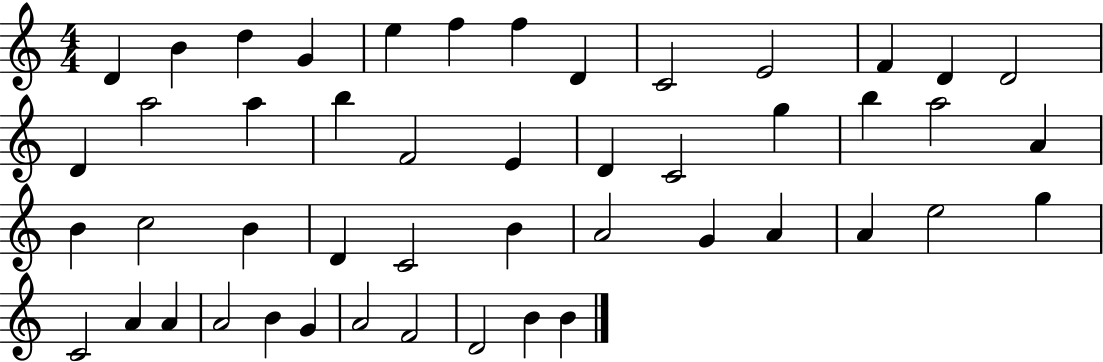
D4/q B4/q D5/q G4/q E5/q F5/q F5/q D4/q C4/h E4/h F4/q D4/q D4/h D4/q A5/h A5/q B5/q F4/h E4/q D4/q C4/h G5/q B5/q A5/h A4/q B4/q C5/h B4/q D4/q C4/h B4/q A4/h G4/q A4/q A4/q E5/h G5/q C4/h A4/q A4/q A4/h B4/q G4/q A4/h F4/h D4/h B4/q B4/q